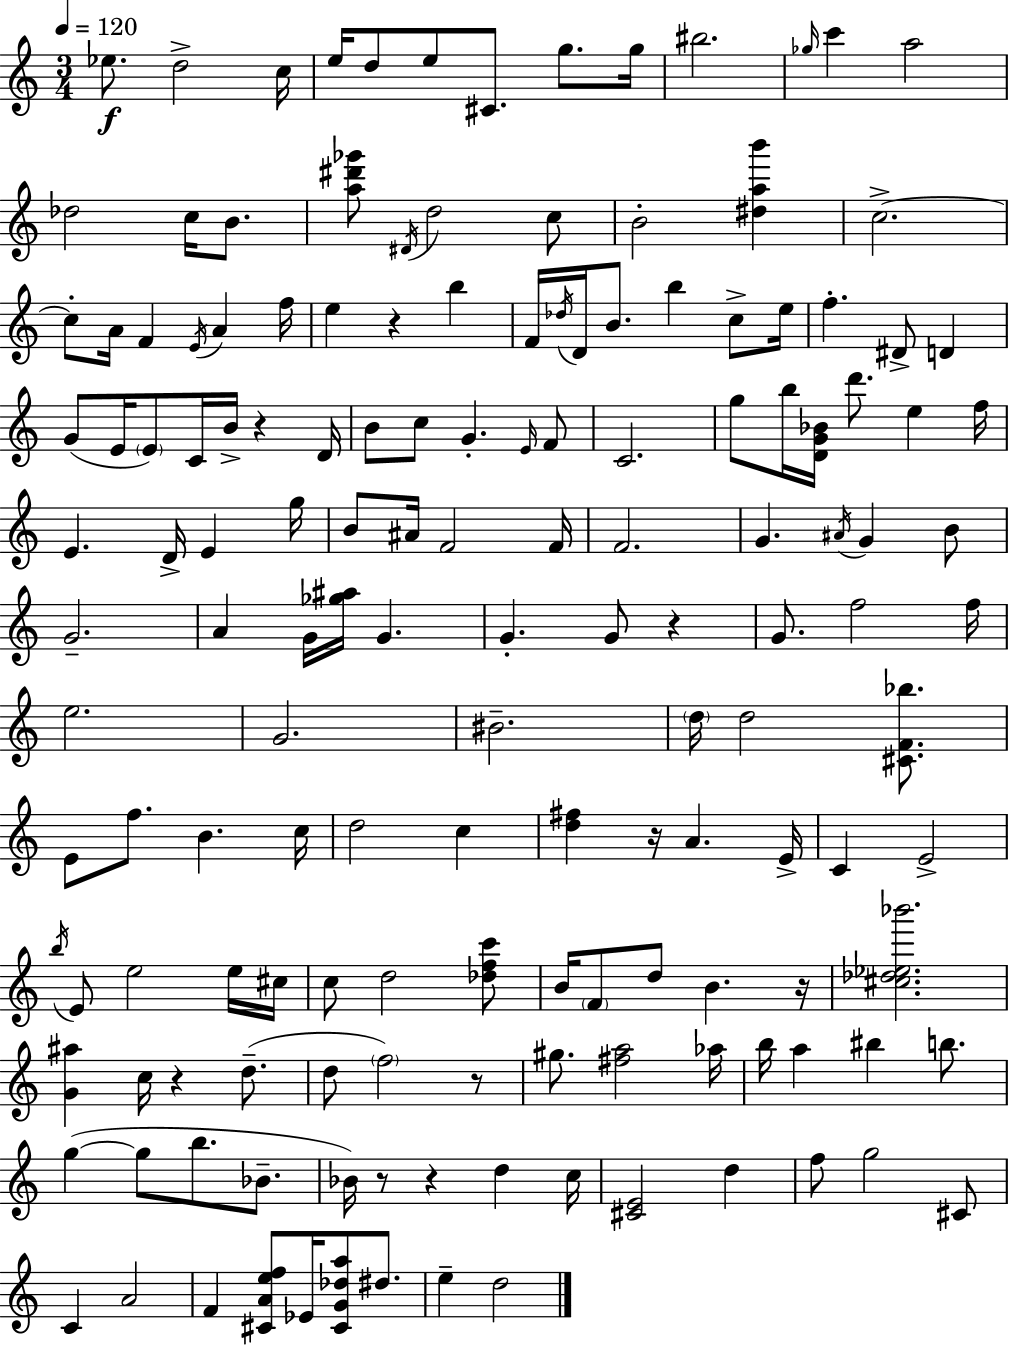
{
  \clef treble
  \numericTimeSignature
  \time 3/4
  \key c \major
  \tempo 4 = 120
  ees''8.\f d''2-> c''16 | e''16 d''8 e''8 cis'8. g''8. g''16 | bis''2. | \grace { ges''16 } c'''4 a''2 | \break des''2 c''16 b'8. | <a'' dis''' ges'''>8 \acciaccatura { dis'16 } d''2 c''8 | b'2-. <dis'' a'' b'''>4 | c''2.->~ | \break c''8-. a'16 f'4 \acciaccatura { e'16 } a'4 f''16 | e''4 r4 b''4 | f'16 \acciaccatura { des''16 } d'16 b'8. b''4 c''8-> e''16 | f''4.-. dis'8-> d'4 | \break g'8( e'16 \parenthesize e'8) c'16 b'16-> r4 d'16 | b'8 c''8 g'4.-. \grace { e'16 } f'8 | c'2. | g''8 b''16 <d' g' bes'>16 d'''8. e''4 f''16 | \break e'4. d'16-> e'4 g''16 | b'8 ais'16 f'2 f'16 | f'2. | g'4. \acciaccatura { ais'16 } g'4 b'8 | \break g'2.-- | a'4 g'16 <ges'' ais''>16 g'4. | g'4.-. g'8 r4 | g'8. f''2 f''16 | \break e''2. | g'2. | bis'2.-- | \parenthesize d''16 d''2 <cis' f' bes''>8. | \break e'8 f''8. b'4. c''16 | d''2 c''4 | <d'' fis''>4 r16 a'4. e'16-> | c'4 e'2-> | \break \acciaccatura { b''16 } e'8 e''2 e''16 cis''16 | c''8 d''2 <des'' f'' c'''>8 | b'16 \parenthesize f'8 d''8 b'4. r16 | <cis'' des'' ees'' bes'''>2. | \break <g' ais''>4 c''16 r4 d''8.--( | d''8 \parenthesize f''2) r8 | gis''8. <fis'' a''>2 aes''16 | b''16 a''4 bis''4 b''8. | \break g''4~( g''8 b''8. bes'8.-- | bes'16) r8 r4 d''4 c''16 | <cis' e'>2 d''4 | f''8 g''2 cis'8 | \break c'4 a'2 | f'4 <cis' a' e'' f''>8 ees'16 <cis' g' des'' a''>8 dis''8. | e''4-- d''2 | \bar "|."
}